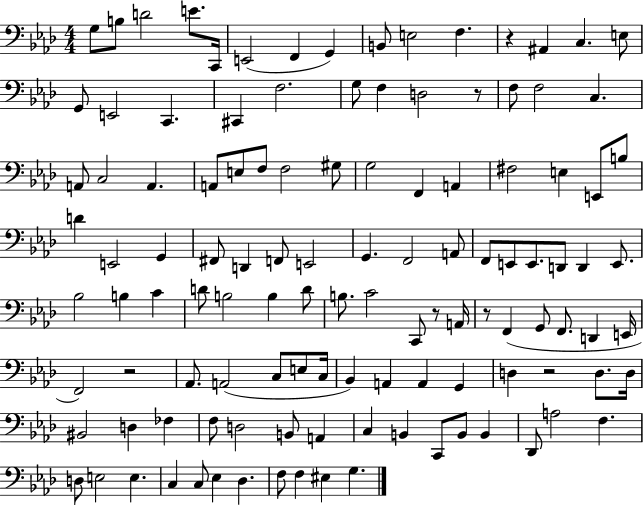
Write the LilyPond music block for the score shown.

{
  \clef bass
  \numericTimeSignature
  \time 4/4
  \key aes \major
  g8 b8 d'2 e'8. c,16 | e,2( f,4 g,4) | b,8 e2 f4. | r4 ais,4 c4. e8 | \break g,8 e,2 c,4. | cis,4 f2. | g8 f4 d2 r8 | f8 f2 c4. | \break a,8 c2 a,4. | a,8 e8 f8 f2 gis8 | g2 f,4 a,4 | fis2 e4 e,8 b8 | \break d'4 e,2 g,4 | fis,8 d,4 f,8 e,2 | g,4. f,2 a,8 | f,8 e,8 e,8. d,8 d,4 e,8. | \break bes2 b4 c'4 | d'8 b2 b4 d'8 | b8. c'2 c,8 r8 a,16 | r8 f,4( g,8 f,8. d,4 e,16 | \break f,2) r2 | aes,8. a,2( c8 e8 c16 | bes,4) a,4 a,4 g,4 | d4 r2 d8. d16 | \break bis,2 d4 fes4 | f8 d2 b,8 a,4 | c4 b,4 c,8 b,8 b,4 | des,8 a2 f4. | \break d8 e2 e4. | c4 c8 ees4 des4. | f8 f4 eis4 g4. | \bar "|."
}